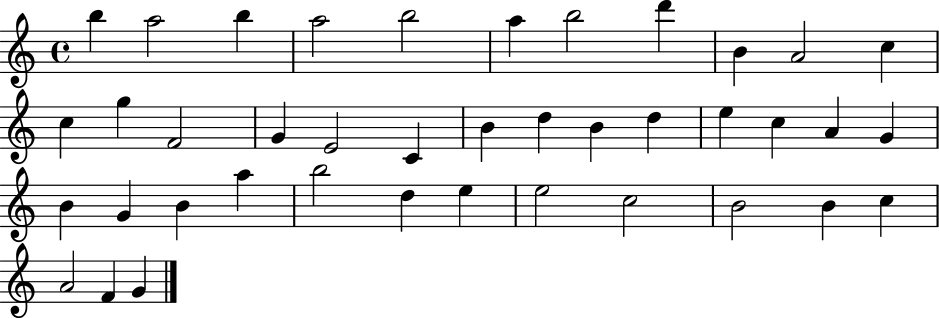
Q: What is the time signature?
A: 4/4